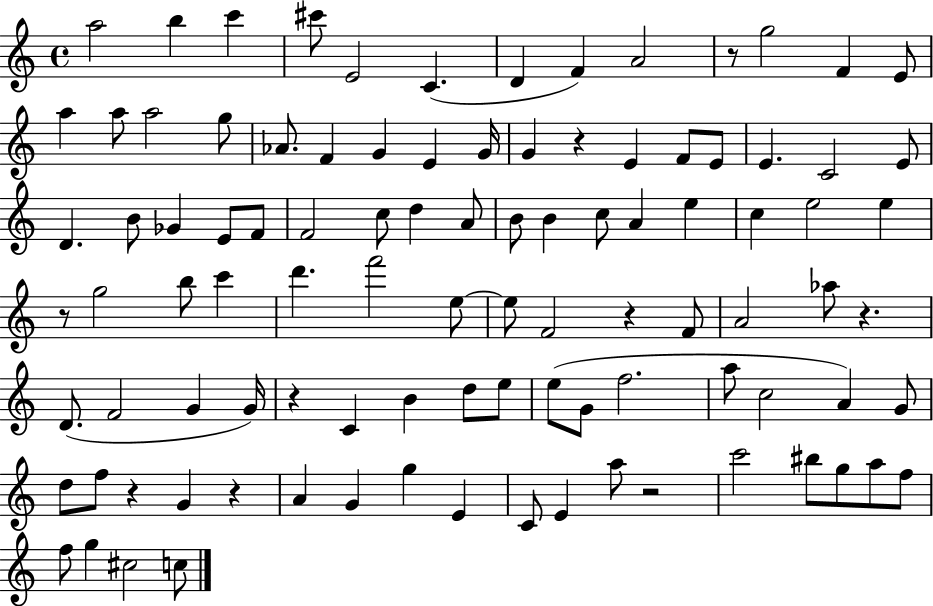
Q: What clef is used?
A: treble